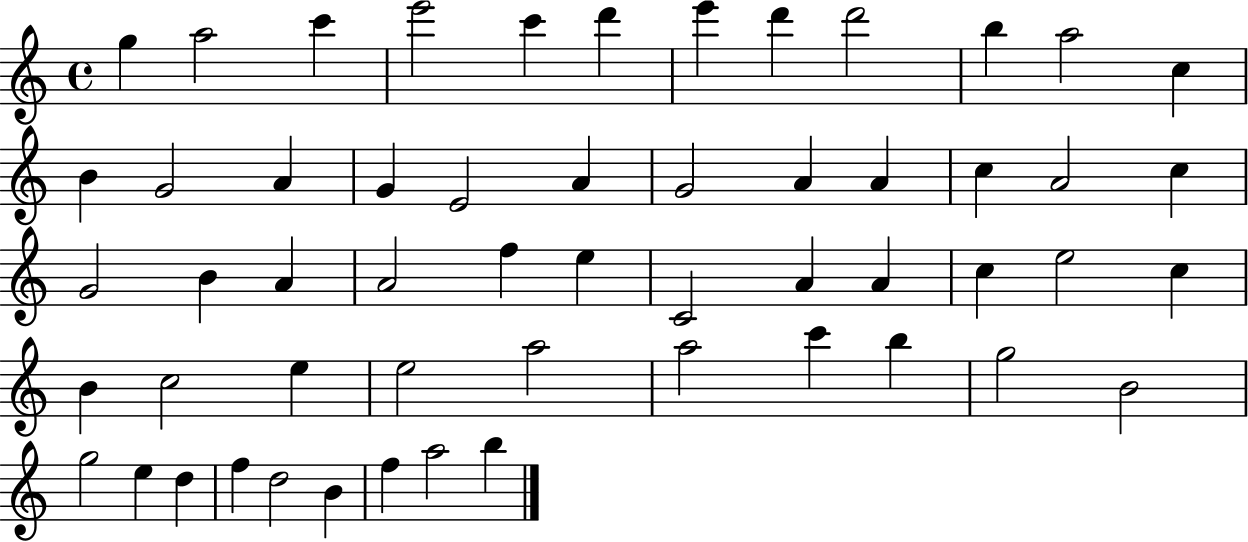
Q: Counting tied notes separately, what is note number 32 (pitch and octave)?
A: A4